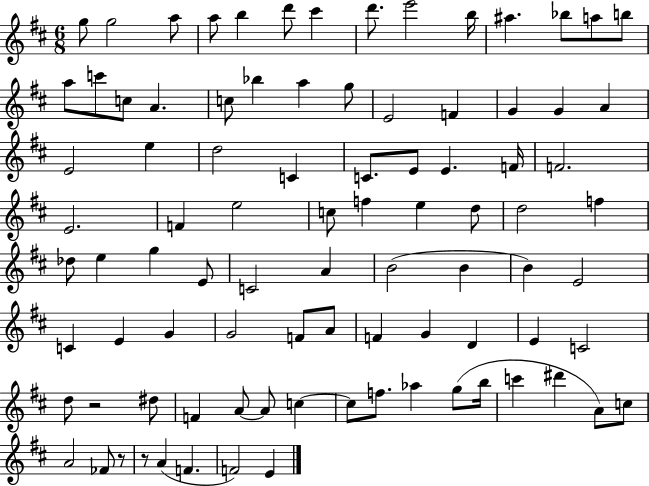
G5/e G5/h A5/e A5/e B5/q D6/e C#6/q D6/e. E6/h B5/s A#5/q. Bb5/e A5/e B5/e A5/e C6/e C5/e A4/q. C5/e Bb5/q A5/q G5/e E4/h F4/q G4/q G4/q A4/q E4/h E5/q D5/h C4/q C4/e. E4/e E4/q. F4/s F4/h. E4/h. F4/q E5/h C5/e F5/q E5/q D5/e D5/h F5/q Db5/e E5/q G5/q E4/e C4/h A4/q B4/h B4/q B4/q E4/h C4/q E4/q G4/q G4/h F4/e A4/e F4/q G4/q D4/q E4/q C4/h D5/e R/h D#5/e F4/q A4/e A4/e C5/q C5/e F5/e. Ab5/q G5/e B5/s C6/q D#6/q A4/e C5/e A4/h Fb4/e R/e R/e A4/q F4/q. F4/h E4/q